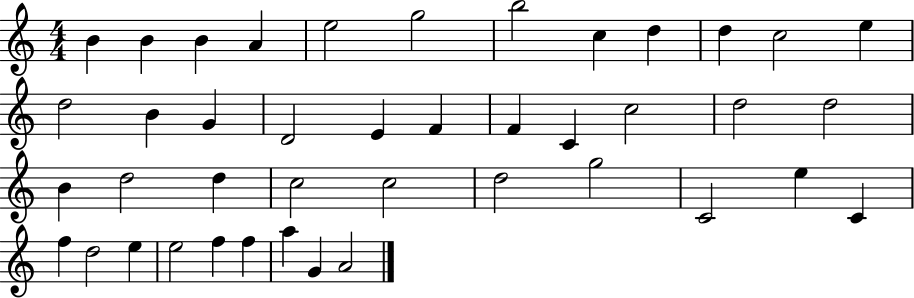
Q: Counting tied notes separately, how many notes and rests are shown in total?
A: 42